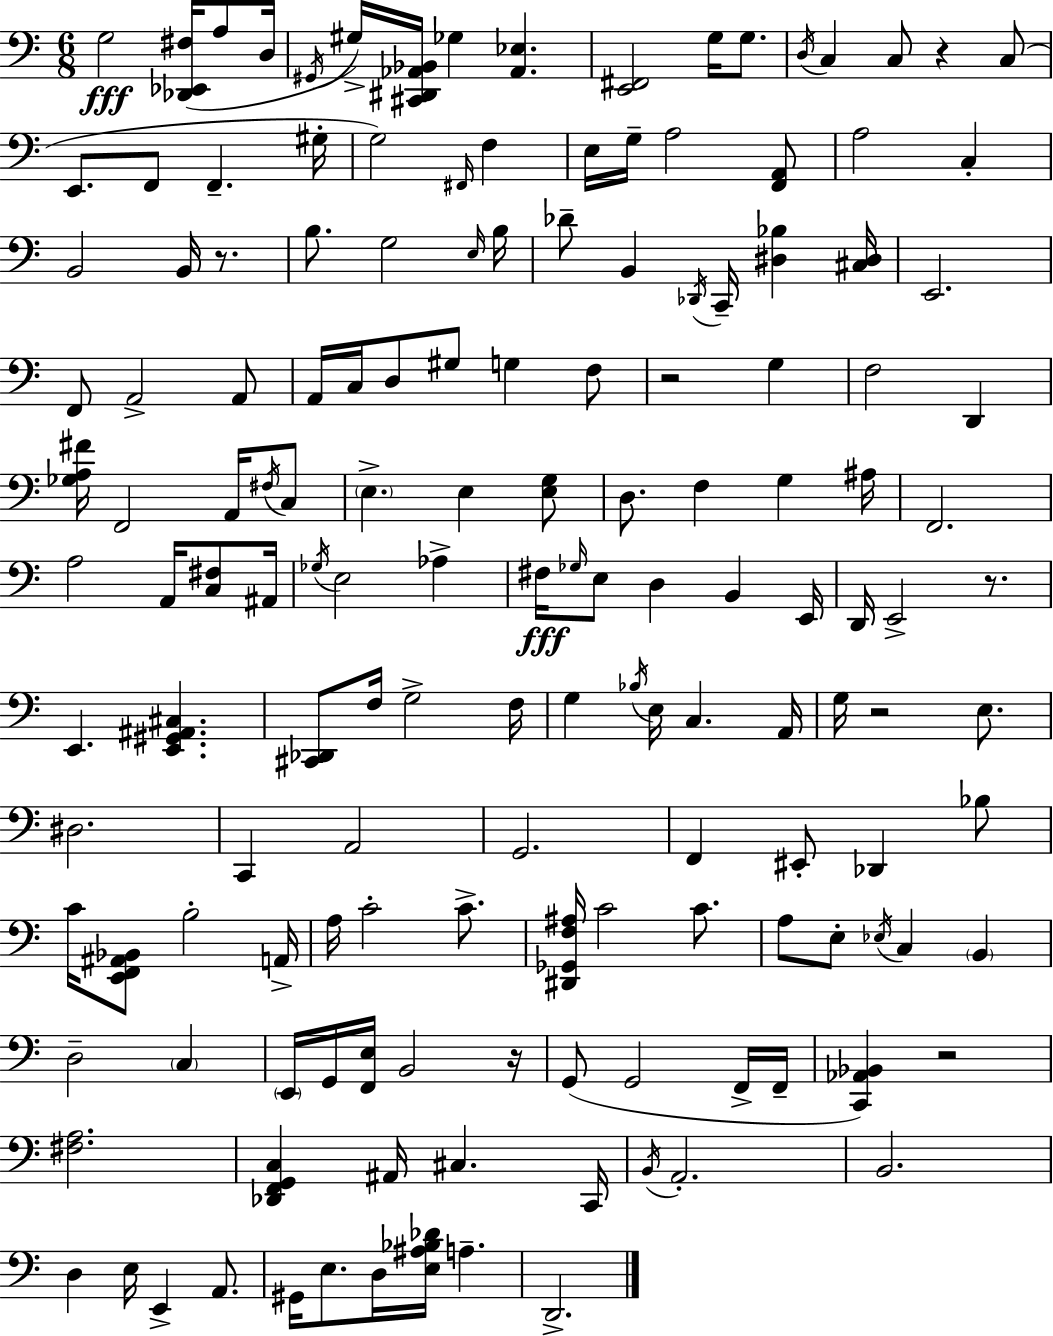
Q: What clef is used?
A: bass